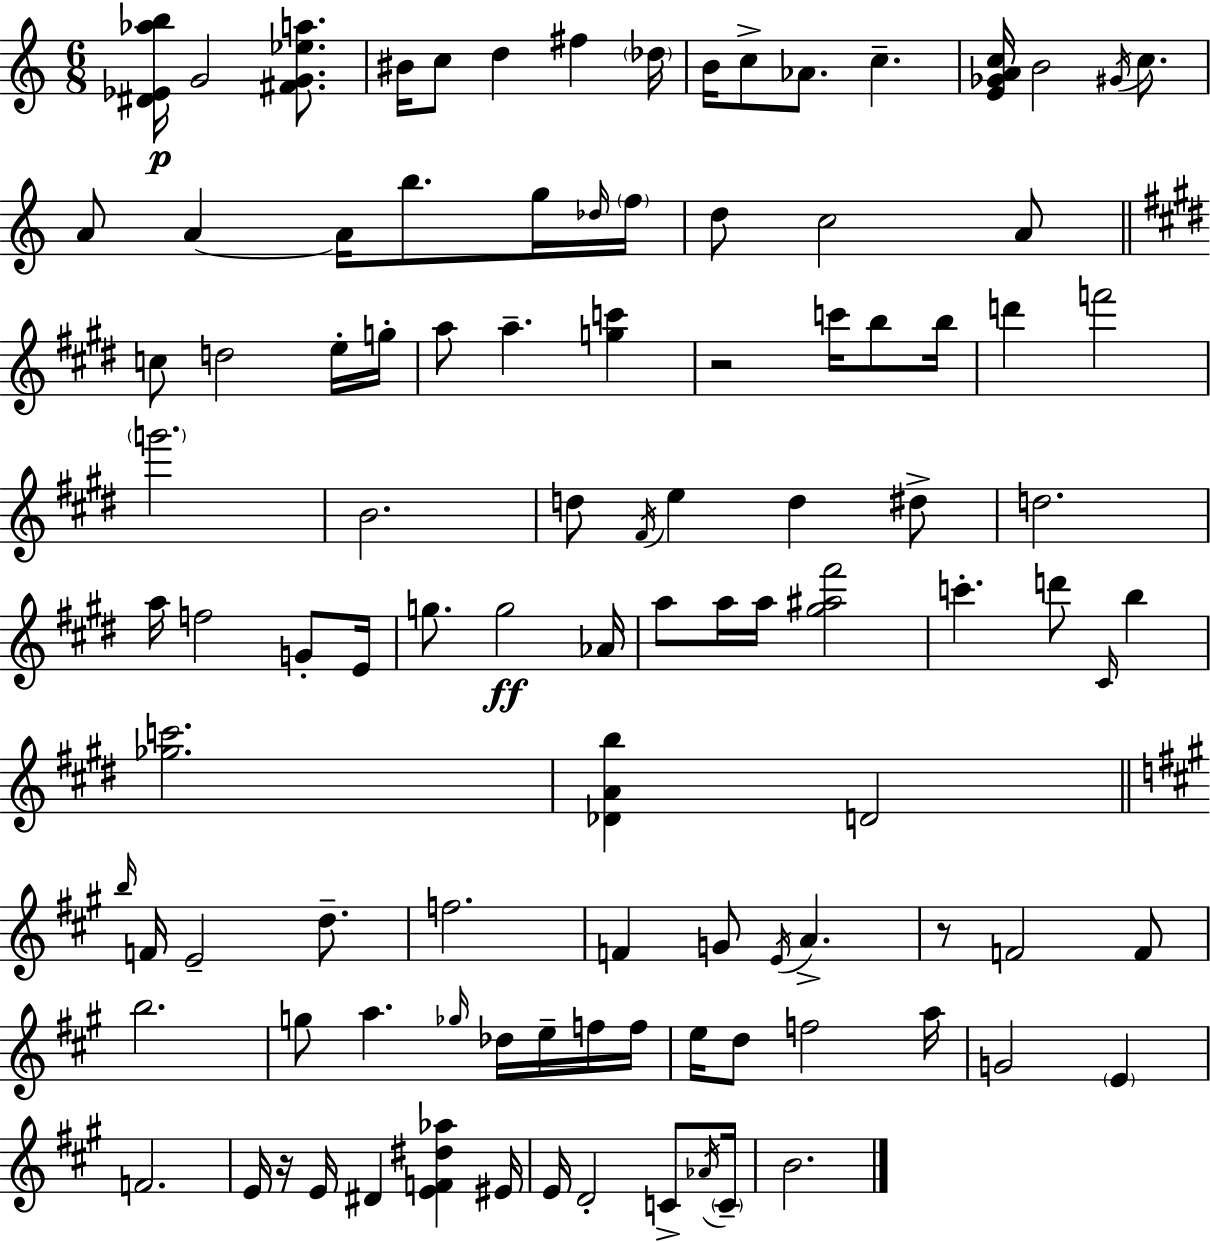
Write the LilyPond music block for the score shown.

{
  \clef treble
  \numericTimeSignature
  \time 6/8
  \key a \minor
  <dis' ees' aes'' b''>16\p g'2 <fis' g' ees'' a''>8. | bis'16 c''8 d''4 fis''4 \parenthesize des''16 | b'16 c''8-> aes'8. c''4.-- | <e' ges' a' c''>16 b'2 \acciaccatura { gis'16 } c''8. | \break a'8 a'4~ a'16 b''8. g''16 \grace { des''16 } \parenthesize f''16 | d''8 c''2 a'8 | \bar "||" \break \key e \major c''8 d''2 e''16-. g''16-. | a''8 a''4.-- <g'' c'''>4 | r2 c'''16 b''8 b''16 | d'''4 f'''2 | \break \parenthesize g'''2. | b'2. | d''8 \acciaccatura { fis'16 } e''4 d''4 dis''8-> | d''2. | \break a''16 f''2 g'8-. e'16 | g''8. g''2\ff aes'16 | a''8 a''16 a''16 <gis'' ais'' fis'''>2 | c'''4.-. d'''8 \grace { cis'16 } b''4 | \break <ges'' c'''>2. | <des' a' b''>4 d'2 | \bar "||" \break \key a \major \grace { b''16 } f'16 e'2-- d''8.-- | f''2. | f'4 g'8 \acciaccatura { e'16 } a'4.-> | r8 f'2 f'8 | \break b''2. | g''8 a''4. \grace { ges''16 } des''16 e''16-- f''16 f''16 | e''16 d''8 f''2 a''16 | g'2 \parenthesize e'4 | \break f'2. | e'16 r16 e'16 dis'4 <e' f' dis'' aes''>4 eis'16 | e'16 d'2-. c'8-> \acciaccatura { aes'16 } \parenthesize c'16-- | b'2. | \break \bar "|."
}